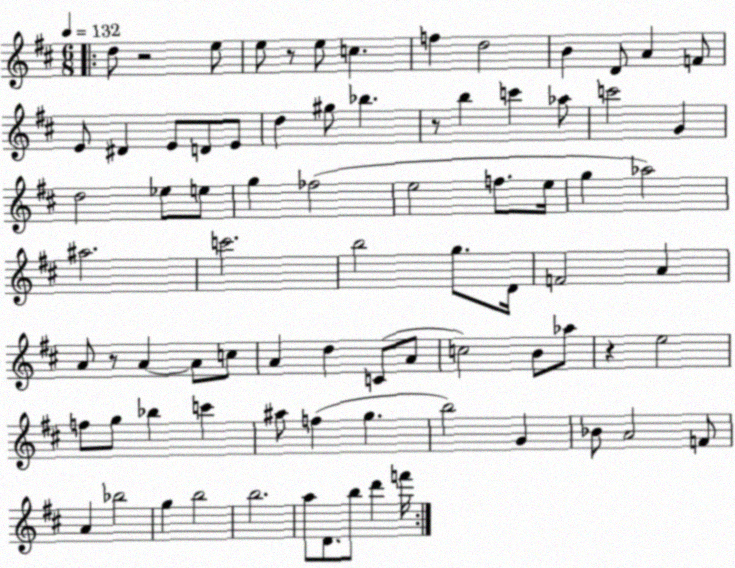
X:1
T:
M:6/8
L:1/8
Q:1/4=132
K:D
|: d z4 e | e z e =c3 | =f2 d4 | B2 D A2 =F |
E ^D2 E =D E | d2 ^g _b3 | z b2 =c'2 _a | =c'4 G2 |
d4 _e =e | g2 (_f4 | e4 =f3/2 e/2 | g2 _a4) |
^a6 | =c'6 | b4 g3/2 D/2 | =F4 A2 |
A z A2- A =c | A2 d2 (=C A | =c4) B _a | z2 e4 |
=f g _b2 =c'2 | ^a (=f2 g3 | b4) G2 | _B A4 =F |
A2 _b4 | g2 b4 | b6 | a D3/2 b d'2 =f'/2 :|